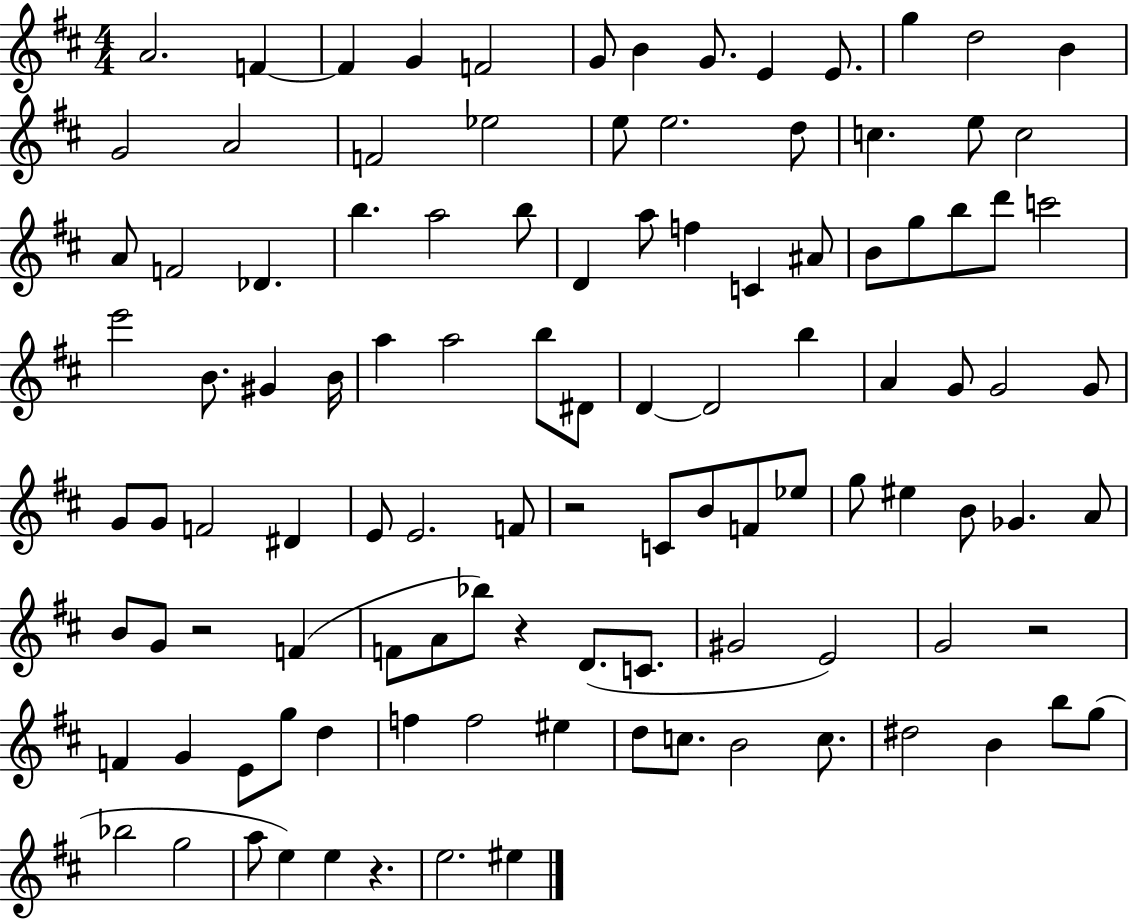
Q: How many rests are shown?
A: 5